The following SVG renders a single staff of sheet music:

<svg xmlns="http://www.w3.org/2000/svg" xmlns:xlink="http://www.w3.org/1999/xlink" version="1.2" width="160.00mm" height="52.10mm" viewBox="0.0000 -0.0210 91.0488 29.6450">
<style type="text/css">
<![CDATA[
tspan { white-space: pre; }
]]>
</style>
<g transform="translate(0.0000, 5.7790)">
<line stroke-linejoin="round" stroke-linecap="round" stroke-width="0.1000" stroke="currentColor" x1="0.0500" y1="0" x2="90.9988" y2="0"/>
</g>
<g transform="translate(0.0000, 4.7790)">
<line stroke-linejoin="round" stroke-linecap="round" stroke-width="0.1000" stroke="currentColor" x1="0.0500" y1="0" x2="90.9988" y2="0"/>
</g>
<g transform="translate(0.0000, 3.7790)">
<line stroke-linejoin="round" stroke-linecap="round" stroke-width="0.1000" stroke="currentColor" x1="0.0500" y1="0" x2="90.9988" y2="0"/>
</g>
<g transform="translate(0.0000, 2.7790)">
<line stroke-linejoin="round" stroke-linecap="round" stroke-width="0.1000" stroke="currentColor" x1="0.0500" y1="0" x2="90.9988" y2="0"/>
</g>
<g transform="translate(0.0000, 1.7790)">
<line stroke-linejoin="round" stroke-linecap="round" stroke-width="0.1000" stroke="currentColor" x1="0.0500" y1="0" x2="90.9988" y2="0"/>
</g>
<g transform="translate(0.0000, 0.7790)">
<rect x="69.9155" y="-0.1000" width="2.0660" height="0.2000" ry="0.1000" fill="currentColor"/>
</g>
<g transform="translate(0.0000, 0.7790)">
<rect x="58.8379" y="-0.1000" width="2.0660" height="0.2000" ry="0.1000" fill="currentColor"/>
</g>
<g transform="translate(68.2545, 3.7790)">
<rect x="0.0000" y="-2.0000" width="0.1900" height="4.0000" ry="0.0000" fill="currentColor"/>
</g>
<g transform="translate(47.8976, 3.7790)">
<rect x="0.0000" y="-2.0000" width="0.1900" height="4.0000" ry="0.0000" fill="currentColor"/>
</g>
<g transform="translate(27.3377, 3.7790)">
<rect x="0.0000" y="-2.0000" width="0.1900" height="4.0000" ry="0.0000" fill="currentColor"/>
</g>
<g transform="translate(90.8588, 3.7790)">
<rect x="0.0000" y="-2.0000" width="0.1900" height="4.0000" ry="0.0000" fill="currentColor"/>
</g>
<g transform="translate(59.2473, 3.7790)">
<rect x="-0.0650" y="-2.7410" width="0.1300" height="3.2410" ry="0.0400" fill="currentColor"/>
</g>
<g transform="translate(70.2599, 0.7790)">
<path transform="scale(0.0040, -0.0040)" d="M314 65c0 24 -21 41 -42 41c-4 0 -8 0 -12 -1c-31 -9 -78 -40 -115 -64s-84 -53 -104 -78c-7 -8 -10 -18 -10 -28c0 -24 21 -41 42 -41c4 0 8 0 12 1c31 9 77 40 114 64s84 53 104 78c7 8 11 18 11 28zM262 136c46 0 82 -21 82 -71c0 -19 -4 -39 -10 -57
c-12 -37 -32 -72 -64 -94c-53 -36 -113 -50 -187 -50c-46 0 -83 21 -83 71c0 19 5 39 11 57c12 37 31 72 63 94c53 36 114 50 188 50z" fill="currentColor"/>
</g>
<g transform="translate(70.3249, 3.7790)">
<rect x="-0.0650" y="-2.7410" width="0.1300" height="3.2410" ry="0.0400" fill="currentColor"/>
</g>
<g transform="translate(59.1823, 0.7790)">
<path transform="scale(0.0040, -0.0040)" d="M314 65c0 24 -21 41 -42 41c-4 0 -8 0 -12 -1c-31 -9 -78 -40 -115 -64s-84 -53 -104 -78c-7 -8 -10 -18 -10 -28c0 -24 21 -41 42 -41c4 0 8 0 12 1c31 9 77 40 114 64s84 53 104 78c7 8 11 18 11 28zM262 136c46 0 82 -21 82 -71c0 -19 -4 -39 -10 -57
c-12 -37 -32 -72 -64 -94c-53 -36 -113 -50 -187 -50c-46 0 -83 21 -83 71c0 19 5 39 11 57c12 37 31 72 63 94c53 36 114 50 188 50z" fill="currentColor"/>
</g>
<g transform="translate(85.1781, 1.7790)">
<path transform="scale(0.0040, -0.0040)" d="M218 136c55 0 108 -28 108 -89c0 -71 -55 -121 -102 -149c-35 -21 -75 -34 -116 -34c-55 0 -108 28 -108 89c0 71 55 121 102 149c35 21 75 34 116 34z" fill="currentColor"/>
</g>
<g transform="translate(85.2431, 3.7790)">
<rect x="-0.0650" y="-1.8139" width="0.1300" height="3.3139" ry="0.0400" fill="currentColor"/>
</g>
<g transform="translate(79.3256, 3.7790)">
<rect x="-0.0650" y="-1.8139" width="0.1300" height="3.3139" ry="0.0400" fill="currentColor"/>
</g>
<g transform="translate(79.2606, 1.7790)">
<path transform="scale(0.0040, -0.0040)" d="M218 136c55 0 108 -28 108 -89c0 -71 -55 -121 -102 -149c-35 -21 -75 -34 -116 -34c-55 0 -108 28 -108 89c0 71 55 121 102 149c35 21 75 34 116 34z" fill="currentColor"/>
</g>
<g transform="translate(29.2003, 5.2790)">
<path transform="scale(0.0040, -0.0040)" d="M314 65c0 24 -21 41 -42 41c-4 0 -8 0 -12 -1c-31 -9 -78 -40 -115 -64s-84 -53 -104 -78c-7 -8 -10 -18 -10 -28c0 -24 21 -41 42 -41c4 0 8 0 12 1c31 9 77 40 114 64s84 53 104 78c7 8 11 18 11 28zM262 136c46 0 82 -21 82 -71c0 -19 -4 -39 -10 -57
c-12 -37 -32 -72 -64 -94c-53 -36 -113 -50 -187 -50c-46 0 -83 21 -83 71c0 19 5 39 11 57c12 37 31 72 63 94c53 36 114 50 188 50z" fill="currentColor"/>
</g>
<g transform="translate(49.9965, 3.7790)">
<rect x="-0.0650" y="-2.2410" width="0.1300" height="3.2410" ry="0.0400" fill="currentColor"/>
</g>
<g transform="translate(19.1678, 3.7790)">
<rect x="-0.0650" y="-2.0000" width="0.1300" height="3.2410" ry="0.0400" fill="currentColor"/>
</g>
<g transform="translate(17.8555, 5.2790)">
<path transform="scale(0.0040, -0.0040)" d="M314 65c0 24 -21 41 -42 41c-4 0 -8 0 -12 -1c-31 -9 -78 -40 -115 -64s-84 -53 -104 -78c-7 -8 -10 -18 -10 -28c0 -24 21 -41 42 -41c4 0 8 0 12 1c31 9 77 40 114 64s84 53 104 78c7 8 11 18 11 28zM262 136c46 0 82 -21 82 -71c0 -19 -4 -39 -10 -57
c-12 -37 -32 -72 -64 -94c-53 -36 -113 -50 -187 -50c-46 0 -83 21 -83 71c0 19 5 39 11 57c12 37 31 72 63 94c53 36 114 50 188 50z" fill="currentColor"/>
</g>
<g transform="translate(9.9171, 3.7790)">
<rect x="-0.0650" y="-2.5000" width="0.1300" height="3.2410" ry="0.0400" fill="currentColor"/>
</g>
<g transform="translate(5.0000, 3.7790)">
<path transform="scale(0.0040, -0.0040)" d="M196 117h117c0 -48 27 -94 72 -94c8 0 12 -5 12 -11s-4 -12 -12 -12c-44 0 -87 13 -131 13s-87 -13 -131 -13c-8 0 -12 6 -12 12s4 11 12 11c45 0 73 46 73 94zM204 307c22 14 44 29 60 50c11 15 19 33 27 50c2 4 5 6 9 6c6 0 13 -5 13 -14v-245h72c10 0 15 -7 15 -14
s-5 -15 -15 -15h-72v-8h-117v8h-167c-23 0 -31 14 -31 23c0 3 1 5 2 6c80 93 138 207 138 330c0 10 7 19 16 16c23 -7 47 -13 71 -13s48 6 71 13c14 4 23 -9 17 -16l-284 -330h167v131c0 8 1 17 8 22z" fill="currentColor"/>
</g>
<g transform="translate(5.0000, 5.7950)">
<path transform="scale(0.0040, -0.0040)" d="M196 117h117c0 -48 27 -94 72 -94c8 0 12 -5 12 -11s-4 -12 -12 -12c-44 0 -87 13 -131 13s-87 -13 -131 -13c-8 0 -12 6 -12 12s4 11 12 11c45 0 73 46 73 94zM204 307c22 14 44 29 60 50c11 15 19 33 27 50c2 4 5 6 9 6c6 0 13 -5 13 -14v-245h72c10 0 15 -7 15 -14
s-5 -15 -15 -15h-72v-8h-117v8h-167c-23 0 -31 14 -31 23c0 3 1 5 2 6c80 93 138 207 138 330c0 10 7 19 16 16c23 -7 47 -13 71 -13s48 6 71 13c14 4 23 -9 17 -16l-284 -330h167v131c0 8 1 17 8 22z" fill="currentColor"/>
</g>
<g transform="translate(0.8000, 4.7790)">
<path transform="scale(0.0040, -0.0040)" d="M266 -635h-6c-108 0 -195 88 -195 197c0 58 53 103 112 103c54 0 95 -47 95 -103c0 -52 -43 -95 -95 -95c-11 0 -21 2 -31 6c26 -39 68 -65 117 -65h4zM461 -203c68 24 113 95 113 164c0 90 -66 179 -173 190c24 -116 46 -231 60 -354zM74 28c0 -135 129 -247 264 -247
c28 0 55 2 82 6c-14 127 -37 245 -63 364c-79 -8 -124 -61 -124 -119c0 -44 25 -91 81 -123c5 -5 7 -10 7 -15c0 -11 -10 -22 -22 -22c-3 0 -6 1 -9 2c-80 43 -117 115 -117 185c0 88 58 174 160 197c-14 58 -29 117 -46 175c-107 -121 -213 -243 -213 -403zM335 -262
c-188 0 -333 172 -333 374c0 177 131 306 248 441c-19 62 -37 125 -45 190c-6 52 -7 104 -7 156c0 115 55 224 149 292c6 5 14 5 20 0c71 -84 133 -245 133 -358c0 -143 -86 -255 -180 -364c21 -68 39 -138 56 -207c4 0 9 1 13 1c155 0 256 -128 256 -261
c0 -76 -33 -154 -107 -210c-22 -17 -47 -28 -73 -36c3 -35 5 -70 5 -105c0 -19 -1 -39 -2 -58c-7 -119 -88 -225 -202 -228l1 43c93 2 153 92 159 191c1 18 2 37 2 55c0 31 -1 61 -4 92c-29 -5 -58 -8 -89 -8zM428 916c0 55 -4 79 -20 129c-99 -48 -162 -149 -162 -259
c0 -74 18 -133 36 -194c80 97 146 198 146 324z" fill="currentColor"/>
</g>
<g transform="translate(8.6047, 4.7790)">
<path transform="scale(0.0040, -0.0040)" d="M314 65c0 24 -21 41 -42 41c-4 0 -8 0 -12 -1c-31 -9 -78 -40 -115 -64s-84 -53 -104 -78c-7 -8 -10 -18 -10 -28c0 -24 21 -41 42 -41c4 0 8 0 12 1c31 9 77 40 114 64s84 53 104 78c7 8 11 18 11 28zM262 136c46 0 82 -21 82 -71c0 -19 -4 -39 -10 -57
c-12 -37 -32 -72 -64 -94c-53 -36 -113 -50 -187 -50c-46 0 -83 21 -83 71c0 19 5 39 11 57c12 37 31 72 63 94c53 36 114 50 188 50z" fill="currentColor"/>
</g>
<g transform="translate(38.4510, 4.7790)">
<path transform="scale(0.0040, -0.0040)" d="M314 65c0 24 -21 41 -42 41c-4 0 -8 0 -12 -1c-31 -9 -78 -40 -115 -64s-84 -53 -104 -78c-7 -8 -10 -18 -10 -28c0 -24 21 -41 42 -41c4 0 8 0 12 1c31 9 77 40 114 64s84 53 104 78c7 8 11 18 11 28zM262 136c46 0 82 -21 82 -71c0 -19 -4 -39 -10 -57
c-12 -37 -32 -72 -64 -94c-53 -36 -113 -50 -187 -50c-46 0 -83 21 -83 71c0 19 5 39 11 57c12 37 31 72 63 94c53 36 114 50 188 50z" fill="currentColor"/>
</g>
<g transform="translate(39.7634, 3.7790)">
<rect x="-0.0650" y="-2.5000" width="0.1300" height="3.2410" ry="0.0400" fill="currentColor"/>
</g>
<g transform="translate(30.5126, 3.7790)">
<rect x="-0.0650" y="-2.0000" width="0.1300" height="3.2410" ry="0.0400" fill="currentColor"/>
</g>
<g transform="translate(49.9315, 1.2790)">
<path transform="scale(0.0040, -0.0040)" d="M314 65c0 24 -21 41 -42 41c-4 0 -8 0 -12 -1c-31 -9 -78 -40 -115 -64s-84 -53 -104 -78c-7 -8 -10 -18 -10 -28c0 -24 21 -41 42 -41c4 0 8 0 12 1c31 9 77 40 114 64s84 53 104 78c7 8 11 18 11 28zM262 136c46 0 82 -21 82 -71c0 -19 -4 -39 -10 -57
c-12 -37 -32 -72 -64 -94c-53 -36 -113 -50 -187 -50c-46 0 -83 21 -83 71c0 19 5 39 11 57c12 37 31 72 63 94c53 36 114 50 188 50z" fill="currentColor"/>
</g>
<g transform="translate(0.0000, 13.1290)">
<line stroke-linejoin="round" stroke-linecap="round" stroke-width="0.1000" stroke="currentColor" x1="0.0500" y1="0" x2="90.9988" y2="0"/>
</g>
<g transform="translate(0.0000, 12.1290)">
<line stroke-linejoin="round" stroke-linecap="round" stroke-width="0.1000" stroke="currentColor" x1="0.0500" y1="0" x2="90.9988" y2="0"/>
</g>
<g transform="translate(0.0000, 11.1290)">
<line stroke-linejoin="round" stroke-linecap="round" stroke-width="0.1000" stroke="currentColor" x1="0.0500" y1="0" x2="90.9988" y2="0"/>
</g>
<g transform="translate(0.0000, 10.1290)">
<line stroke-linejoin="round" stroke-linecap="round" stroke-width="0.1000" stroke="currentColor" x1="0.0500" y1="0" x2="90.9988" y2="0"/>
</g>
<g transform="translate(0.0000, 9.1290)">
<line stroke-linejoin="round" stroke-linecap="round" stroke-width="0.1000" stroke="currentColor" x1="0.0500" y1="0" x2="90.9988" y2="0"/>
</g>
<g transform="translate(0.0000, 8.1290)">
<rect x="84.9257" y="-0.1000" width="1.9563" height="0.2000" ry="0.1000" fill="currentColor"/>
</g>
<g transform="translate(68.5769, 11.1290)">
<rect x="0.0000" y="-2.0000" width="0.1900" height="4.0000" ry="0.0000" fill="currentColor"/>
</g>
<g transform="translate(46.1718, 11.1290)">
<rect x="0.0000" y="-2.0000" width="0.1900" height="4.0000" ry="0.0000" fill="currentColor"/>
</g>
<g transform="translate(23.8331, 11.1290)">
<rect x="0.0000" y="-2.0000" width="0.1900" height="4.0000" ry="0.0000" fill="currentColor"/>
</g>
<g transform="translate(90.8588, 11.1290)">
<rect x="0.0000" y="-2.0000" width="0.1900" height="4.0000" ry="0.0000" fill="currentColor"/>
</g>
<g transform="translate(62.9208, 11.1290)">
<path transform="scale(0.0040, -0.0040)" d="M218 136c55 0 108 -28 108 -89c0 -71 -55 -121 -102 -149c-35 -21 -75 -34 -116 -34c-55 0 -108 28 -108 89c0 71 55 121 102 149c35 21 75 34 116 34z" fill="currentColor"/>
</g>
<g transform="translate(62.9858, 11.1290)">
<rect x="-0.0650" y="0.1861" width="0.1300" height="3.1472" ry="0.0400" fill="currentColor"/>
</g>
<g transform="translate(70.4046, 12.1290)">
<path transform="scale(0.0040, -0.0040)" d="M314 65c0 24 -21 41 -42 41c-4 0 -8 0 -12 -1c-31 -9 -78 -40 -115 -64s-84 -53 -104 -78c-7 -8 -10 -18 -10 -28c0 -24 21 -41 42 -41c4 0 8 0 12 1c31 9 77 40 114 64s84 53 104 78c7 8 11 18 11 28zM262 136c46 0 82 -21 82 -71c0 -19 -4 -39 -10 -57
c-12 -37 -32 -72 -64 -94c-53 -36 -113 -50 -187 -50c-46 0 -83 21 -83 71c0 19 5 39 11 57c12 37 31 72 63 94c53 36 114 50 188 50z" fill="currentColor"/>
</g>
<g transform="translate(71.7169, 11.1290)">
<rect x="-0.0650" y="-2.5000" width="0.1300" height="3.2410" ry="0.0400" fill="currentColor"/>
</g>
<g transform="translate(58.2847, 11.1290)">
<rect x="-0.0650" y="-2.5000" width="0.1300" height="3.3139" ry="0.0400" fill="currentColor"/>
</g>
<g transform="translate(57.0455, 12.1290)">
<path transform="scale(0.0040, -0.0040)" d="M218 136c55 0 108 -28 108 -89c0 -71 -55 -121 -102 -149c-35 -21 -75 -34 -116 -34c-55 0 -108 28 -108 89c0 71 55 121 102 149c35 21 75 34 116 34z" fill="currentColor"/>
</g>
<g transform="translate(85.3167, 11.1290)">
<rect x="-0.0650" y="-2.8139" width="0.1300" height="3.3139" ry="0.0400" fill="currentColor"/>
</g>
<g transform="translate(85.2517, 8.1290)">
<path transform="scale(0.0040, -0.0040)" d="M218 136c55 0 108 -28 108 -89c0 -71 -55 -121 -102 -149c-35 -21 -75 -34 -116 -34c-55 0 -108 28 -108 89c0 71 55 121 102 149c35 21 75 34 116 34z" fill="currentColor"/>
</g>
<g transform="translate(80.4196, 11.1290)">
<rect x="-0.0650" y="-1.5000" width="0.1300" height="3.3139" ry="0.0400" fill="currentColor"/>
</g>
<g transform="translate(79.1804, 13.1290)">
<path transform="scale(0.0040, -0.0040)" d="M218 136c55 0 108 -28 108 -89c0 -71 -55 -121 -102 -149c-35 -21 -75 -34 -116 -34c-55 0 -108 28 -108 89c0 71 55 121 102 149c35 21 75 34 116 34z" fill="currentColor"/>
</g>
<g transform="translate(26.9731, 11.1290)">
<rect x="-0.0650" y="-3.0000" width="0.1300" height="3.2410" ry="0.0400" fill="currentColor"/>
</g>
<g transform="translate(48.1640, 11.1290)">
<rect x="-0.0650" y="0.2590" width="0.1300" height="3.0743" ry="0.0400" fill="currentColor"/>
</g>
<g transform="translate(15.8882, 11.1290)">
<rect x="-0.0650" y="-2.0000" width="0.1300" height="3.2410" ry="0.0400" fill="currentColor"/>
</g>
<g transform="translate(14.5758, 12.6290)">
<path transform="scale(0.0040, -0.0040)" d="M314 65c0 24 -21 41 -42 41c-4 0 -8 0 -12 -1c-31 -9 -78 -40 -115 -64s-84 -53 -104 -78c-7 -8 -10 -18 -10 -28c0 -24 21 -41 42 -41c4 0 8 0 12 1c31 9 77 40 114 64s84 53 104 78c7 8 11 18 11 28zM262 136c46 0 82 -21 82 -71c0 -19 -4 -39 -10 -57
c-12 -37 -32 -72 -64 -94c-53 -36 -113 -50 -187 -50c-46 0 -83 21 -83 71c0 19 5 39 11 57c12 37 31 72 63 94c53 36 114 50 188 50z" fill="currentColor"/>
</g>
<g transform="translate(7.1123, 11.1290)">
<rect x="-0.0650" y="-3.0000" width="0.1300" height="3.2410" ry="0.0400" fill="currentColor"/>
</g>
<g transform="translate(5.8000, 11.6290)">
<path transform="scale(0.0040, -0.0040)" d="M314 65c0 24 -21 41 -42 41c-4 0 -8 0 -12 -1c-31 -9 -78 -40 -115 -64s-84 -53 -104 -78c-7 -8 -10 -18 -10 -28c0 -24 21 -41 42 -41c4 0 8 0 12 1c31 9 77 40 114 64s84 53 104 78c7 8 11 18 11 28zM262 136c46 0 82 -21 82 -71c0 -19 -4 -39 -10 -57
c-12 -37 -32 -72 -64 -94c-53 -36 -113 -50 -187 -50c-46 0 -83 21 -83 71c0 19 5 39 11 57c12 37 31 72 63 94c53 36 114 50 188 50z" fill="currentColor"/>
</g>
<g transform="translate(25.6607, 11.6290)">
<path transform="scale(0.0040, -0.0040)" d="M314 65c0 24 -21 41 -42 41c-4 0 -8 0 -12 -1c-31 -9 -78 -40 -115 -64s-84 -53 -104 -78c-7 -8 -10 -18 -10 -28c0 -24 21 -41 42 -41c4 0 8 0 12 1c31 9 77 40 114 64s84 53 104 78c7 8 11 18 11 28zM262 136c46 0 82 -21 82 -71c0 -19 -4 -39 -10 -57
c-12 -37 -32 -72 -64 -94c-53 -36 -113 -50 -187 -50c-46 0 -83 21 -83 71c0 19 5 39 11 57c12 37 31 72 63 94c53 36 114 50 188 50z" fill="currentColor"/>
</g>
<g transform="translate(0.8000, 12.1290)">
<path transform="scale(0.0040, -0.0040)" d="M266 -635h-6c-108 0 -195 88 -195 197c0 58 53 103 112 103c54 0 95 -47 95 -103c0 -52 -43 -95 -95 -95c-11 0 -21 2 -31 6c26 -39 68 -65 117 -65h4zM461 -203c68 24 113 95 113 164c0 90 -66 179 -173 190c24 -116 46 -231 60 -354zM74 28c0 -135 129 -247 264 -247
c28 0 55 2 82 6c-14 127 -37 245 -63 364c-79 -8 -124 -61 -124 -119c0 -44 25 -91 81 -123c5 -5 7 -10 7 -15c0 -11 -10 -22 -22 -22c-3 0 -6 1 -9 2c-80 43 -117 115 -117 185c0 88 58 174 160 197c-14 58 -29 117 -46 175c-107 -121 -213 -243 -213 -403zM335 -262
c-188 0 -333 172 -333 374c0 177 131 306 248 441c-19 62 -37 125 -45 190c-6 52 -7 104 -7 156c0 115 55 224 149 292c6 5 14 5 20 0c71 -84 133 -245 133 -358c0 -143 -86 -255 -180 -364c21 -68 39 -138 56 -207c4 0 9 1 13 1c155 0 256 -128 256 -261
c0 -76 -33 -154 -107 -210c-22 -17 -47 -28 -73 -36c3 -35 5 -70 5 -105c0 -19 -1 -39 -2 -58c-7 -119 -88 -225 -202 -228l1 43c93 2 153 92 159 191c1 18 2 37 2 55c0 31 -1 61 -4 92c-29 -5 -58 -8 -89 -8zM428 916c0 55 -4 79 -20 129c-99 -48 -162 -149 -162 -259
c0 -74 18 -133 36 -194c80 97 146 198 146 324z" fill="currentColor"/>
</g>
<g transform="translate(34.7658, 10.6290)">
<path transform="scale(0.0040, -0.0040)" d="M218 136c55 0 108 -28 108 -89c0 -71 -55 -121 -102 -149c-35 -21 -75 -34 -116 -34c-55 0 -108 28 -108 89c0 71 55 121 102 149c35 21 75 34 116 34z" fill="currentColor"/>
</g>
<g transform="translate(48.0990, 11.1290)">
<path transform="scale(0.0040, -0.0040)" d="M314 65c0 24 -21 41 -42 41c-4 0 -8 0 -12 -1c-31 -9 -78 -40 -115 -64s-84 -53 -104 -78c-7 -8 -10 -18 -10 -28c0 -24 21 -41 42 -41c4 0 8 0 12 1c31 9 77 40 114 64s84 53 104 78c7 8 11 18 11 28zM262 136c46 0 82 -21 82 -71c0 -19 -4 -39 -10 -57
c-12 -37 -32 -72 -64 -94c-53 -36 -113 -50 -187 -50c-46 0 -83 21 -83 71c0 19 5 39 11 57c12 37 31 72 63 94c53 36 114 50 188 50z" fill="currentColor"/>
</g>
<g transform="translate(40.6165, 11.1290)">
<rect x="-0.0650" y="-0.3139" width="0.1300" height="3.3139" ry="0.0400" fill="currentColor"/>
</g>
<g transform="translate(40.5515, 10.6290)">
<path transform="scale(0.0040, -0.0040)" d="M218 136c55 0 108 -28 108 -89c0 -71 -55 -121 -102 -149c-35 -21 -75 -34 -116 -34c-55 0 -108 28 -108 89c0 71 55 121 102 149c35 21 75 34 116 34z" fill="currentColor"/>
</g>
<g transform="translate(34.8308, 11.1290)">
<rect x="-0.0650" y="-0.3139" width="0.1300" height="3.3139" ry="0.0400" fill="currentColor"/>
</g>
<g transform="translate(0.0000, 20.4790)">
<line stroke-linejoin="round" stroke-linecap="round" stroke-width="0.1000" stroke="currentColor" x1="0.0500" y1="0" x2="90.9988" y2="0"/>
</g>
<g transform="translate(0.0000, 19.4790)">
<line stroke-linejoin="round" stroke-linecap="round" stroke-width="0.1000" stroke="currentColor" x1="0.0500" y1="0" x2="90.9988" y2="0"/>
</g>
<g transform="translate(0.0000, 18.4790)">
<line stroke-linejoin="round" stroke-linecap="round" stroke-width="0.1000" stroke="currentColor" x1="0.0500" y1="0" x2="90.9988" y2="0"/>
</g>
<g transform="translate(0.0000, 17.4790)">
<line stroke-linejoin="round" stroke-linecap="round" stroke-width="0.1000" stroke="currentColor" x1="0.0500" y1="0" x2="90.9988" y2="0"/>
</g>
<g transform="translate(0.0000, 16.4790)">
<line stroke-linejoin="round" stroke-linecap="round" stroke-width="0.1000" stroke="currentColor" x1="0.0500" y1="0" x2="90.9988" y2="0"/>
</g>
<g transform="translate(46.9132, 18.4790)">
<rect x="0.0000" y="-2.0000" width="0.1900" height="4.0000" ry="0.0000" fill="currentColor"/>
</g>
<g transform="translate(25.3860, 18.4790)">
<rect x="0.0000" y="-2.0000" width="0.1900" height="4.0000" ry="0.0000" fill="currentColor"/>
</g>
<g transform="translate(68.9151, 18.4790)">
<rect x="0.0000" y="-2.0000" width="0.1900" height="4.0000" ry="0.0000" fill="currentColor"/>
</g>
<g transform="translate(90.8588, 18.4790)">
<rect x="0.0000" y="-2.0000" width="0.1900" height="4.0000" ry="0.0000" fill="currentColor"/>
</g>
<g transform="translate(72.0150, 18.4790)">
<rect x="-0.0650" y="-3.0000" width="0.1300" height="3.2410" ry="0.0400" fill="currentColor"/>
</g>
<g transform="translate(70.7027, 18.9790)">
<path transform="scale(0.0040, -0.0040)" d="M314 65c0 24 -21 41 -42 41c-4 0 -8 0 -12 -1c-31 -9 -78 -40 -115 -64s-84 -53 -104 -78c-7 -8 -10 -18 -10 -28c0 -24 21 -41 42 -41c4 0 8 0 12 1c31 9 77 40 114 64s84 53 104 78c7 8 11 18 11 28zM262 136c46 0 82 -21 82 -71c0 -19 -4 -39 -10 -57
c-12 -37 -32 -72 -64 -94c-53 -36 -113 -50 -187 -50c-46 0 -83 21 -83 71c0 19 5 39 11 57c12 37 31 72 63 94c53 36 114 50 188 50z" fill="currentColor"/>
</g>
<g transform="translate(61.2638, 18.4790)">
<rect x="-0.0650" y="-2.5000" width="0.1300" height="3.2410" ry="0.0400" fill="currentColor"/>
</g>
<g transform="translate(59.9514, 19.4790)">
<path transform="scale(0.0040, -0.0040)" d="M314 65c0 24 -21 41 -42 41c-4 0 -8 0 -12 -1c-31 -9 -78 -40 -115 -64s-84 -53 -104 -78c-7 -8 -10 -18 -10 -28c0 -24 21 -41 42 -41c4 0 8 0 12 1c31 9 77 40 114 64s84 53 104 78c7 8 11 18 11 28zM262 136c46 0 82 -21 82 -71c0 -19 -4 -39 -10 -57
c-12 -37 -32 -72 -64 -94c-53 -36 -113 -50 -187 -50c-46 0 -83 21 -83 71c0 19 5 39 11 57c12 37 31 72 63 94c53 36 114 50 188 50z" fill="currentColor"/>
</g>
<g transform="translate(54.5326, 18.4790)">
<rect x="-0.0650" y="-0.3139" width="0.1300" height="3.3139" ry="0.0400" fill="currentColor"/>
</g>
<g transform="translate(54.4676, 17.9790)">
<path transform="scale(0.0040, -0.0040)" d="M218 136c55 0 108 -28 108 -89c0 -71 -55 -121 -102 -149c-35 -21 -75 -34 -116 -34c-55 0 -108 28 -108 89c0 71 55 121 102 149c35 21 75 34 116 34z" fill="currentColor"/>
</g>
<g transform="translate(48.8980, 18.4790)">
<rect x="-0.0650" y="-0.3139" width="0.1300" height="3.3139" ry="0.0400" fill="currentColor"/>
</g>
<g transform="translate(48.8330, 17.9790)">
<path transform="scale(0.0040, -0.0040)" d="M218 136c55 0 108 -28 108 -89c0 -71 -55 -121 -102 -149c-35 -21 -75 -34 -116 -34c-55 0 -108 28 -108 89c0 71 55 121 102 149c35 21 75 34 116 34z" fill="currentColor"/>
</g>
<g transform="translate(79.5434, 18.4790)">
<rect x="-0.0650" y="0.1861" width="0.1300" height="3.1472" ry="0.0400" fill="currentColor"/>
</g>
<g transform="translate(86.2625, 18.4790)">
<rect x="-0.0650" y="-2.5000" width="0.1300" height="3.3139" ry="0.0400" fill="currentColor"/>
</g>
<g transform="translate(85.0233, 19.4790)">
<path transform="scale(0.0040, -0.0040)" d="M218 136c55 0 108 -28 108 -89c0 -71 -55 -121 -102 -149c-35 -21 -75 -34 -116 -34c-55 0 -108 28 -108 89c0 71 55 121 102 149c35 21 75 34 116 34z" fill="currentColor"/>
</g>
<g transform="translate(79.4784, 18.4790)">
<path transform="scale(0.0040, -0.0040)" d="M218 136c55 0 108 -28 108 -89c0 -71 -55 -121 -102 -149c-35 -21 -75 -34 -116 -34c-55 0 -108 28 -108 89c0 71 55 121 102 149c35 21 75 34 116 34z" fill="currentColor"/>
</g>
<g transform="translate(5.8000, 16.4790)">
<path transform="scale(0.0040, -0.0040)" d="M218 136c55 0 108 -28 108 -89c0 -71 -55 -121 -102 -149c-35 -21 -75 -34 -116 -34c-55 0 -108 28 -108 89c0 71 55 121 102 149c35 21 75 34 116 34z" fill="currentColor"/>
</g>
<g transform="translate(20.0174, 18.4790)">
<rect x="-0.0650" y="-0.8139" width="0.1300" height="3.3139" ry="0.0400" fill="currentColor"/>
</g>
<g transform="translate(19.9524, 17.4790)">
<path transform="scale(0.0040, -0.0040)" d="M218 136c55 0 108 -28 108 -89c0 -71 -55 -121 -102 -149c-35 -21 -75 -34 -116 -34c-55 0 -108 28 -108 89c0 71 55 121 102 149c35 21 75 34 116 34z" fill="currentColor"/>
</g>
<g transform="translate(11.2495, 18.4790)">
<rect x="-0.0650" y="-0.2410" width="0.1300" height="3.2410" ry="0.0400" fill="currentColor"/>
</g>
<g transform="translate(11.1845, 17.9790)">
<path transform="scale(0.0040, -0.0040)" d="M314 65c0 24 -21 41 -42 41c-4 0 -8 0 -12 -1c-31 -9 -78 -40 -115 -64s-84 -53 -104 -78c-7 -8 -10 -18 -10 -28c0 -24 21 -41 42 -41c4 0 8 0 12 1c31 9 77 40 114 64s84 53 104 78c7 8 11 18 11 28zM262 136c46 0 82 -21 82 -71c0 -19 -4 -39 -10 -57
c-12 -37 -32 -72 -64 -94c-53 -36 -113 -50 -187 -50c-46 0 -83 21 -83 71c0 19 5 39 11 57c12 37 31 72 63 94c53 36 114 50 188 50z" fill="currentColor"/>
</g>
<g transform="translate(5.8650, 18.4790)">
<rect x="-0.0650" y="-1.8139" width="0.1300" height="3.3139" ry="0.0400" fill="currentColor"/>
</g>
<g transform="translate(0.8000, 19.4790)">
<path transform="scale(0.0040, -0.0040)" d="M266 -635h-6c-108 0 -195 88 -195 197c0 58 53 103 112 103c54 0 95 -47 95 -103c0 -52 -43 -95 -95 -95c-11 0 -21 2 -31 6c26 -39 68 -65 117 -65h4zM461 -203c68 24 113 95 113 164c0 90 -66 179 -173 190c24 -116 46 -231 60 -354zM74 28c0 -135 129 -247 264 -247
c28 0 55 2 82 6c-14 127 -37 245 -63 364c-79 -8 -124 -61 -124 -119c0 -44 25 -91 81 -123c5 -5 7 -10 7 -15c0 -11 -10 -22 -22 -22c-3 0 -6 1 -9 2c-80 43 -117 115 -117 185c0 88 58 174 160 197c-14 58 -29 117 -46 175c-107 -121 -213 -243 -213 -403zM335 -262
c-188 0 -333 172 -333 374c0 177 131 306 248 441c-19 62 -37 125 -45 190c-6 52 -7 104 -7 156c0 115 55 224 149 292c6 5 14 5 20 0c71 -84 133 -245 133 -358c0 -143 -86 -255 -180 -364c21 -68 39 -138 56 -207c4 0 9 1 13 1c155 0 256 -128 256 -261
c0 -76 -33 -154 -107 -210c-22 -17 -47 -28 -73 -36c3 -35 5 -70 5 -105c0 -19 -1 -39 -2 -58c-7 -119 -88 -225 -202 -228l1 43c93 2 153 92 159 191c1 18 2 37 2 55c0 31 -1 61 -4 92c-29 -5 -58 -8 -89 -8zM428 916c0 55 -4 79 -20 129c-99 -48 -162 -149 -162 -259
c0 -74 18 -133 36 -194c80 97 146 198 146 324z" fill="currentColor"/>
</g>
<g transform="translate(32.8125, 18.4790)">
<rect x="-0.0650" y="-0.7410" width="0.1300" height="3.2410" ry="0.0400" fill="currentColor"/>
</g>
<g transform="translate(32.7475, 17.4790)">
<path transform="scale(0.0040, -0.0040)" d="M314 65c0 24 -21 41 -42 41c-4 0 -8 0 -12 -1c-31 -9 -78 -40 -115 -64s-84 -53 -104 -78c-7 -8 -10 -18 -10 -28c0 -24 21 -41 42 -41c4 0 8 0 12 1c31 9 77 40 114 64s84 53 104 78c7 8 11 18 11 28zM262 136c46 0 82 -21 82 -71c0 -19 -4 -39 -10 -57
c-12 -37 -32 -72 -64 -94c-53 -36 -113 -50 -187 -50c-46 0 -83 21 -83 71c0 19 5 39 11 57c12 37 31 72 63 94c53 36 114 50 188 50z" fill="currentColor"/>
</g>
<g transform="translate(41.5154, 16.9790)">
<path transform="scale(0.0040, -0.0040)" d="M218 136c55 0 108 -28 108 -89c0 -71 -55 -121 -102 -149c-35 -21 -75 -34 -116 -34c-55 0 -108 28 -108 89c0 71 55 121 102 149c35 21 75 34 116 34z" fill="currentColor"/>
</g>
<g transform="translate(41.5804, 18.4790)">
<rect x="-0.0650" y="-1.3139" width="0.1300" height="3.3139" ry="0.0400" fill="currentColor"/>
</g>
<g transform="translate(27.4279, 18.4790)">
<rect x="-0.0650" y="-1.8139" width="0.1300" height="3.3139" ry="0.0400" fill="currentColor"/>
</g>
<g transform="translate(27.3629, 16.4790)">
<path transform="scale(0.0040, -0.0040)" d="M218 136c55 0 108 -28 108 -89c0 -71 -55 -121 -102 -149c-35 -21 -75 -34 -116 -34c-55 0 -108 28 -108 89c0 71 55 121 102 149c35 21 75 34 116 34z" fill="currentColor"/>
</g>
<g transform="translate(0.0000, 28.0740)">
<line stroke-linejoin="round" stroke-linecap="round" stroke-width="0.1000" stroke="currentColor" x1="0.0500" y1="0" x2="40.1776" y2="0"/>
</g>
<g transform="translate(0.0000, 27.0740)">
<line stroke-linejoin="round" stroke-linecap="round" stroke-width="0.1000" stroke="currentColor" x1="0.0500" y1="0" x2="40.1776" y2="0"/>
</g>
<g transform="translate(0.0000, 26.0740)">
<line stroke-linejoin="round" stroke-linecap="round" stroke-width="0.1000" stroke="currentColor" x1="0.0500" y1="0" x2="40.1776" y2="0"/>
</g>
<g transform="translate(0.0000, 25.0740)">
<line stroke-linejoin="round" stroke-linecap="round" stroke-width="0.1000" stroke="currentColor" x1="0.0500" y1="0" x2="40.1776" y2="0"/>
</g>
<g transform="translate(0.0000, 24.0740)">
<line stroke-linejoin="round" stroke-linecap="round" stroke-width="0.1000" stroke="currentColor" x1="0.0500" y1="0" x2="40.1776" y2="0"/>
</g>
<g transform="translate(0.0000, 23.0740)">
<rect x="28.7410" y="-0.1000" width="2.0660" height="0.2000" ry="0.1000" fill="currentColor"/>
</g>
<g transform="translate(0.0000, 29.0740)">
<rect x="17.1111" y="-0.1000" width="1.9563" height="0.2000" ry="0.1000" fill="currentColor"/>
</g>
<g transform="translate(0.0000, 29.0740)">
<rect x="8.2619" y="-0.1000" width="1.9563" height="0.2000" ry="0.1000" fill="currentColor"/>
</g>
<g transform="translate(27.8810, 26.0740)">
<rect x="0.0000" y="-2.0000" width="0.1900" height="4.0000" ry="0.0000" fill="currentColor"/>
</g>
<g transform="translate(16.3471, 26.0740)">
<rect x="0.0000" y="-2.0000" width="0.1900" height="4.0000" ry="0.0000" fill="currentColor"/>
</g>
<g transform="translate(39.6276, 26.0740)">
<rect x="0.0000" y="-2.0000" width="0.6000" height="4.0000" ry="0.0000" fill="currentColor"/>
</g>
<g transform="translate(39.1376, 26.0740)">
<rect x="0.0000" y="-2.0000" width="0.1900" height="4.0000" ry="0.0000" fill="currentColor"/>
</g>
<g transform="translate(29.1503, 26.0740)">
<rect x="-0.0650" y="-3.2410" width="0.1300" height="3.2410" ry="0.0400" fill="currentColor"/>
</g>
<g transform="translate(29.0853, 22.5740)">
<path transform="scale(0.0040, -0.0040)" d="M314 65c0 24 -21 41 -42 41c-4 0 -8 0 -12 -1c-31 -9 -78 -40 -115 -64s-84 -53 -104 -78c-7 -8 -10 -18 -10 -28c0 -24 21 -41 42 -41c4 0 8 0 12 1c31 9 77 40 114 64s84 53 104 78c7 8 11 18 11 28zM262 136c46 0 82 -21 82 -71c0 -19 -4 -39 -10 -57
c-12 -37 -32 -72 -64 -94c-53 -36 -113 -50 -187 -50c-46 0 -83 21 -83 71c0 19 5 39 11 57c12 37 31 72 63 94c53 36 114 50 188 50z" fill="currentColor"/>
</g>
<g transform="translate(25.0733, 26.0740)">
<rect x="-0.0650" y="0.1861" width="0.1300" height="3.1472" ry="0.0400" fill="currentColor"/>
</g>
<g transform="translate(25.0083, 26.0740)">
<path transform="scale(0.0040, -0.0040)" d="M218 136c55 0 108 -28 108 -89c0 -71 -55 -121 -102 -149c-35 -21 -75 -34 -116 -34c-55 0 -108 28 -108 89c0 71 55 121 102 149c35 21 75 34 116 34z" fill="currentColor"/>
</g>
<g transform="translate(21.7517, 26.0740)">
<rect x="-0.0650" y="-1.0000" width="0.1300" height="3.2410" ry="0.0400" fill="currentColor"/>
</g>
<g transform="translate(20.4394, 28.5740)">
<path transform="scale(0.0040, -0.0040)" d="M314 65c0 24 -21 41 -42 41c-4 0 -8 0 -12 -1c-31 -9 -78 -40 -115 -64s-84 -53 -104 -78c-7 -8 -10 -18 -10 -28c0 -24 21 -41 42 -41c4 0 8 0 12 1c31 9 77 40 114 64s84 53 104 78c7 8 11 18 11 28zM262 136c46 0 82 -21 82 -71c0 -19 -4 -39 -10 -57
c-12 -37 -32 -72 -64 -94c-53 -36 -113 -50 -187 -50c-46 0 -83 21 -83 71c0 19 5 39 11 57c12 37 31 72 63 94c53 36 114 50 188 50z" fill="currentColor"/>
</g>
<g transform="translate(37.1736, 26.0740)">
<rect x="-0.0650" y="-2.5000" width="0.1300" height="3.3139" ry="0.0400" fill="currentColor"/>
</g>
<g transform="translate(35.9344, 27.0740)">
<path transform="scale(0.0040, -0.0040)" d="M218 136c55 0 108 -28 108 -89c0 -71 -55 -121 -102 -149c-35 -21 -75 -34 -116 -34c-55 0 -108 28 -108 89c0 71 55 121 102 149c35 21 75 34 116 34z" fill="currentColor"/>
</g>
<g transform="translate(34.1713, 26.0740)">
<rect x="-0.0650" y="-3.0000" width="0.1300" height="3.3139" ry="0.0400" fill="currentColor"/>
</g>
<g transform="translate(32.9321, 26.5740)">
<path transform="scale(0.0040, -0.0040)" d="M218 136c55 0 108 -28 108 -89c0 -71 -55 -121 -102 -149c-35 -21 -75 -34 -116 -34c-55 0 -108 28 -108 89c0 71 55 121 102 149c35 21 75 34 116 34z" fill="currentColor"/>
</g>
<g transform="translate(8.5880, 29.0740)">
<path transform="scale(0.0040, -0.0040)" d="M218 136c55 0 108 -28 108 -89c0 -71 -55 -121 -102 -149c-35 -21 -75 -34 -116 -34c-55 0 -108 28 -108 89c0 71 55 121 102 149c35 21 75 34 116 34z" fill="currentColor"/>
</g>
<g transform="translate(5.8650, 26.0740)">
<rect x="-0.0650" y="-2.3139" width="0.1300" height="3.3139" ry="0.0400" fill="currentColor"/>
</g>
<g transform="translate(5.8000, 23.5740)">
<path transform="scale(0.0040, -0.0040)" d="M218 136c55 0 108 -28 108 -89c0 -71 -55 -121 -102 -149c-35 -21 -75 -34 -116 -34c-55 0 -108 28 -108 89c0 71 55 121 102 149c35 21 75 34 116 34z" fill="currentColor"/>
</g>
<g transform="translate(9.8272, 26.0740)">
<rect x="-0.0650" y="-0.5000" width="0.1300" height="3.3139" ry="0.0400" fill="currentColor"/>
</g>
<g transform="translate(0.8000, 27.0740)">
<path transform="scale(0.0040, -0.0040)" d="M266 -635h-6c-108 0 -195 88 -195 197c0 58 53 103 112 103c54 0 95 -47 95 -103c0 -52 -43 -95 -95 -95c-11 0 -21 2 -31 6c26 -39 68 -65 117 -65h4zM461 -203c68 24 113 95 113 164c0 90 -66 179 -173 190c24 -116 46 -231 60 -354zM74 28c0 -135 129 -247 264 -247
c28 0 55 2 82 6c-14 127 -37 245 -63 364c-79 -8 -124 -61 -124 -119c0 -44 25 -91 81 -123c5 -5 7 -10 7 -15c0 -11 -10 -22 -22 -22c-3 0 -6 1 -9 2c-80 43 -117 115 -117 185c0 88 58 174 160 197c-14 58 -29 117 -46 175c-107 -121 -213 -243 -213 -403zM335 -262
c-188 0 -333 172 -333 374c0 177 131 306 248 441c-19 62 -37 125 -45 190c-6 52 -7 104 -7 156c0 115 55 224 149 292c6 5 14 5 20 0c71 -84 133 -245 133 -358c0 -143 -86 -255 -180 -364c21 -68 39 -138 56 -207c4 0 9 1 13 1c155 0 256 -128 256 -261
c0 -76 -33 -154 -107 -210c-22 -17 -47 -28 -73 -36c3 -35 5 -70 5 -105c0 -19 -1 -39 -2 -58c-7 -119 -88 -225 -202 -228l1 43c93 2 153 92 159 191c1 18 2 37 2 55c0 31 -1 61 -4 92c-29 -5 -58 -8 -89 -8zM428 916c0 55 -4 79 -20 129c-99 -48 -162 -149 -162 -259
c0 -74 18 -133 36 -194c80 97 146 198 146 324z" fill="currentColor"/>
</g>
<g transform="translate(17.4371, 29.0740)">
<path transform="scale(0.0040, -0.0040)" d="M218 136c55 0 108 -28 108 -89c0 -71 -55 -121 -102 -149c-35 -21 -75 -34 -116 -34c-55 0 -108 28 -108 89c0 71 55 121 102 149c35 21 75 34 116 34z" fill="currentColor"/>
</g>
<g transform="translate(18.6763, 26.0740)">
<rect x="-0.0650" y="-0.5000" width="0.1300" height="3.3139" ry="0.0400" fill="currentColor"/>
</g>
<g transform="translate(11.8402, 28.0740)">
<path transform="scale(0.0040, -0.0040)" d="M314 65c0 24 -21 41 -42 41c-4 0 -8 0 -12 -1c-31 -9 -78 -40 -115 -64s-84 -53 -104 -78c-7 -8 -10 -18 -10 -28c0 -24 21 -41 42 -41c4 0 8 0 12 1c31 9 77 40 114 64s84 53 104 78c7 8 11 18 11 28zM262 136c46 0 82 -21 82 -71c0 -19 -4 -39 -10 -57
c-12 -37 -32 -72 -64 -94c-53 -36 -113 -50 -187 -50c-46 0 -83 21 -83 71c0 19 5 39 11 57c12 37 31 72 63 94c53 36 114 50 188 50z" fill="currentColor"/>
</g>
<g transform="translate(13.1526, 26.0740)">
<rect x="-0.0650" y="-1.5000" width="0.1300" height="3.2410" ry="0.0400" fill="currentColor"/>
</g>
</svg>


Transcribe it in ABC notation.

X:1
T:
M:4/4
L:1/8
K:C
G4 F4 | F4 G4 | g4 a4 | a4 f2 f2 |
A4 F4 | A4 c2 c2 | B4 G2 B2 | G4 E2 a2 |
f2 c4 d2 | f2 d4 e2 | c2 c2 G4 | A4 B2 G2 |
g2 C2 E4 | C2 D4 B2 | b4 A2 G2 |]